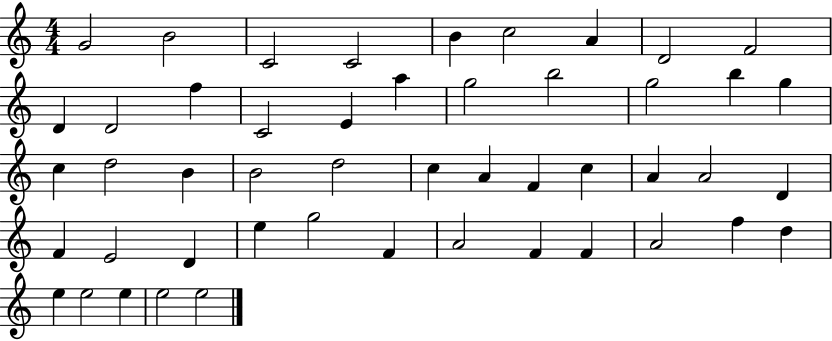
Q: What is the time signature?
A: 4/4